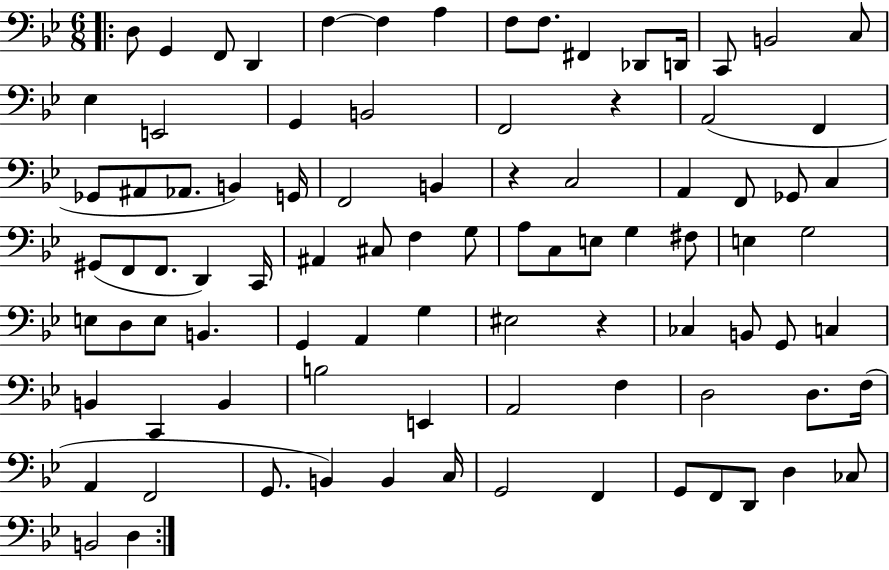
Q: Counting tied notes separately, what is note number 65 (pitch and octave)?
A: B2